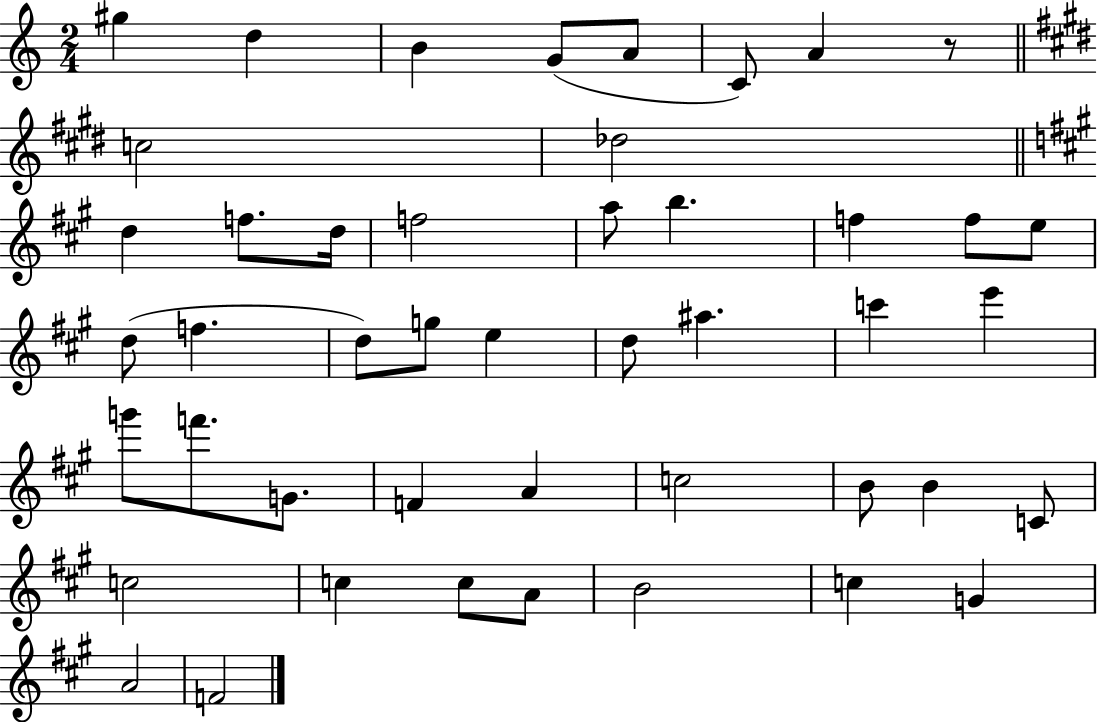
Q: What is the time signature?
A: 2/4